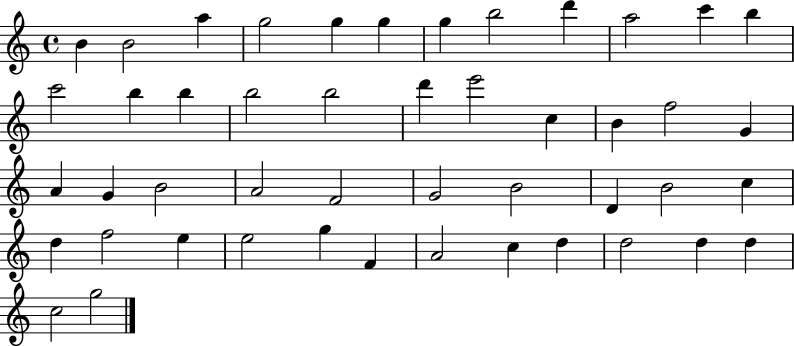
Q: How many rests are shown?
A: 0